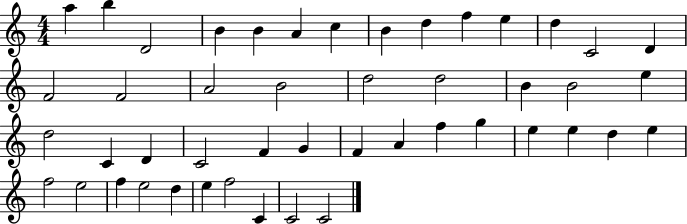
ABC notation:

X:1
T:
M:4/4
L:1/8
K:C
a2 b2 D4 | B2 B2 A2 c2 | B2 d2 f2 e2 | d2 C4 D2 |
F4 F4 | A4 B4 | d4 d4 | B2 B4 e2 |
d4 C2 D2 | C4 F2 G2 | F2 A2 f2 g2 | e2 e2 d2 e2 |
f4 e4 | f2 e4 d2 | e2 f4 C2 | C4 C4 |]